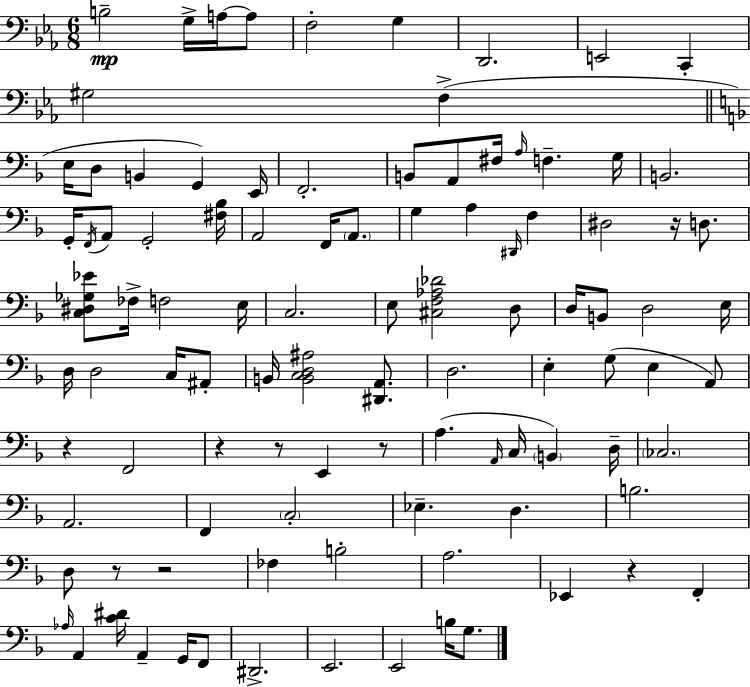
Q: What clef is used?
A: bass